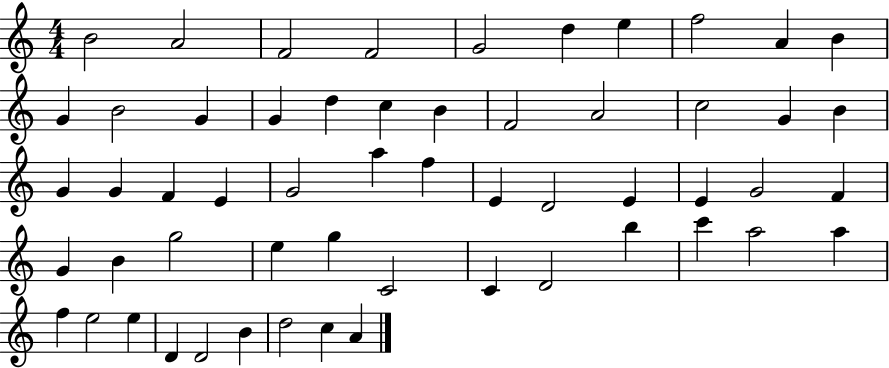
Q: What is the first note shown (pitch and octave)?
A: B4